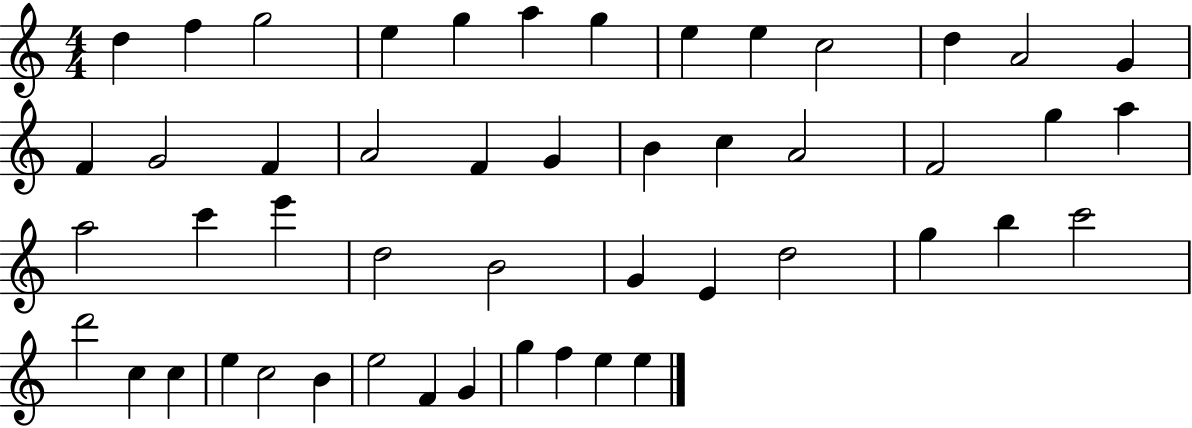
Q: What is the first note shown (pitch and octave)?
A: D5